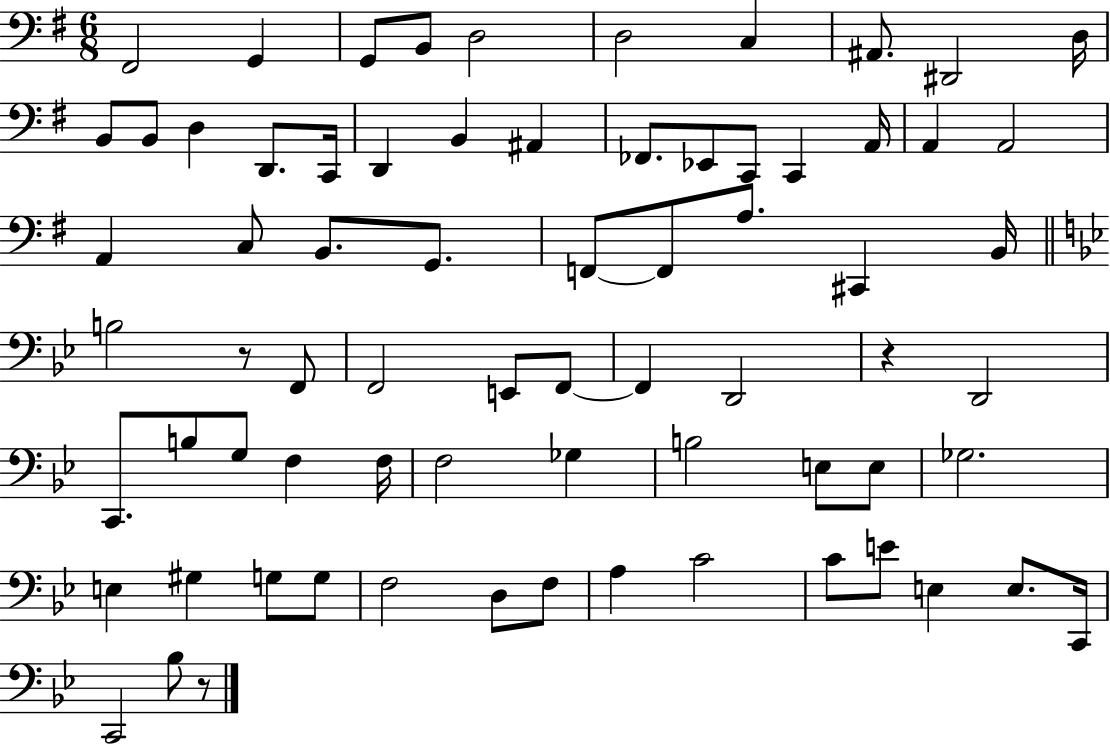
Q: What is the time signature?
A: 6/8